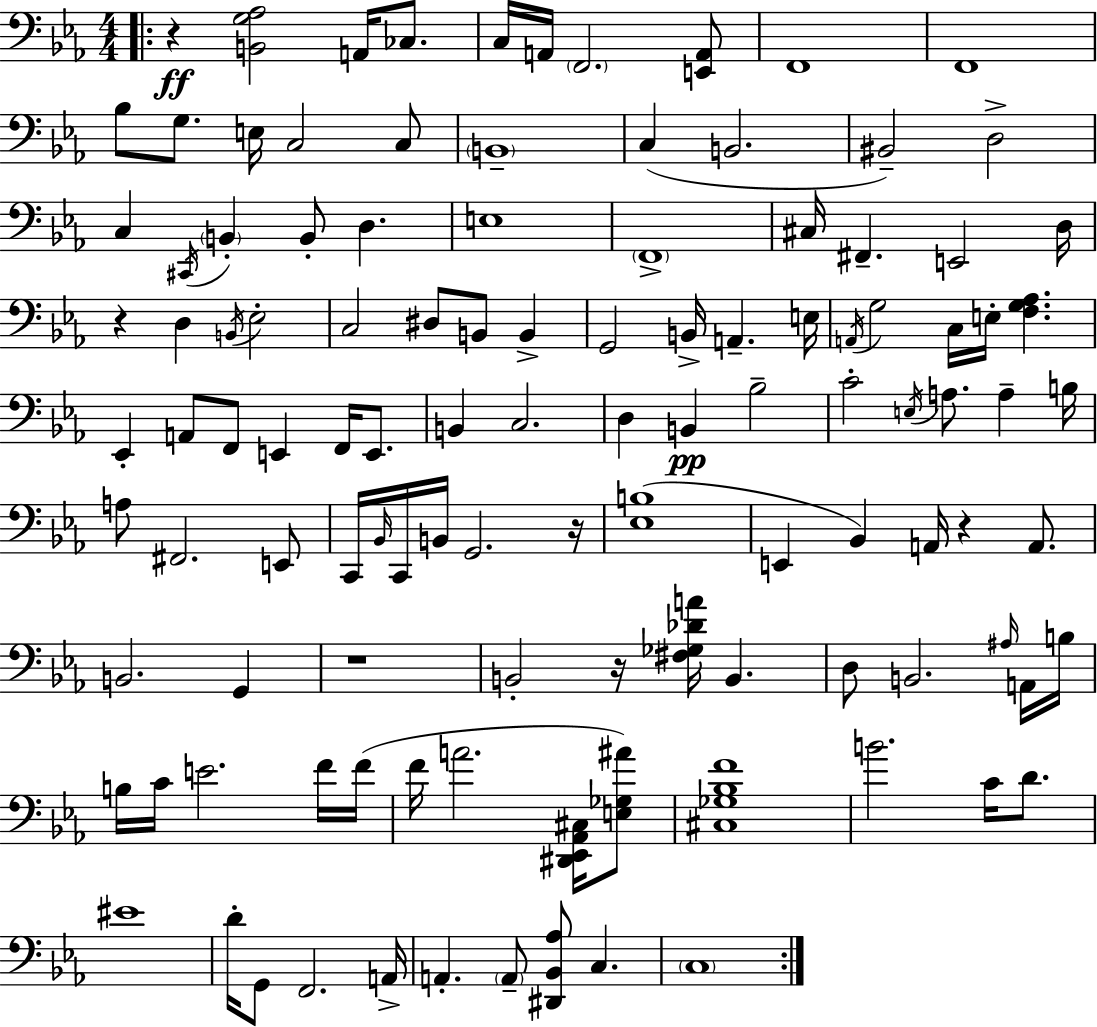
{
  \clef bass
  \numericTimeSignature
  \time 4/4
  \key c \minor
  \repeat volta 2 { \bar ".|:" r4\ff <b, g aes>2 a,16 ces8. | c16 a,16 \parenthesize f,2. <e, a,>8 | f,1 | f,1 | \break bes8 g8. e16 c2 c8 | \parenthesize b,1-- | c4( b,2. | bis,2--) d2-> | \break c4 \acciaccatura { cis,16 } \parenthesize b,4-. b,8-. d4. | e1 | \parenthesize f,1-> | cis16 fis,4.-- e,2 d16 | \break r4 d4 \acciaccatura { b,16 } ees2-. | c2 dis8 b,8 b,4-> | g,2 b,16-> a,4.-- e16 | \acciaccatura { a,16 } g2 c16 e16-. <f g aes>4. | \break ees,4-. a,8 f,8 e,4 f,16 e,8. | b,4 c2. | d4 b,4\pp bes2-- | c'2-. \acciaccatura { e16 } a8. a4-- b16 | \break a8 fis,2. e,8 | c,16 \grace { bes,16 } c,16 b,16 g,2. r16 | <ees b>1( | e,4 bes,4) a,16 r4 a,8. | \break b,2. g,4 | r1 | b,2-. r16 <fis ges des' a'>16 b,4. | d8 b,2. \grace { ais16 } a,16 b16 | \break b16 c'16 e'2. f'16 f'16( | f'16 a'2. <dis, ees, aes, cis>16 <e ges ais'>8) | <cis ges bes f'>1 | b'2. c'16 d'8. | \break eis'1 | d'16-. g,8 f,2. a,16-> | a,4.-. \parenthesize a,8-- <dis, bes, aes>8 c4. | \parenthesize c1 | \break }
}